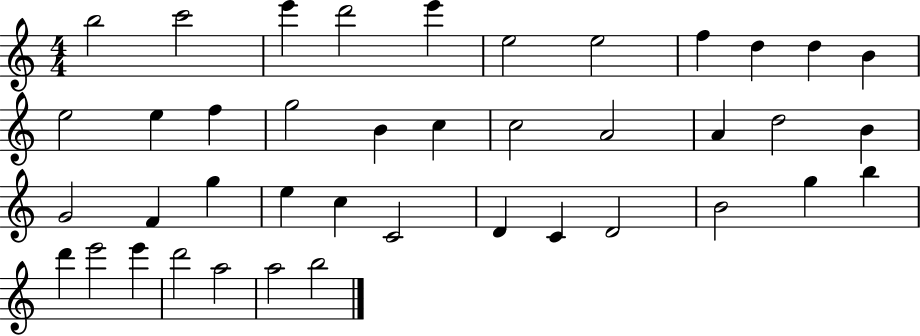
{
  \clef treble
  \numericTimeSignature
  \time 4/4
  \key c \major
  b''2 c'''2 | e'''4 d'''2 e'''4 | e''2 e''2 | f''4 d''4 d''4 b'4 | \break e''2 e''4 f''4 | g''2 b'4 c''4 | c''2 a'2 | a'4 d''2 b'4 | \break g'2 f'4 g''4 | e''4 c''4 c'2 | d'4 c'4 d'2 | b'2 g''4 b''4 | \break d'''4 e'''2 e'''4 | d'''2 a''2 | a''2 b''2 | \bar "|."
}